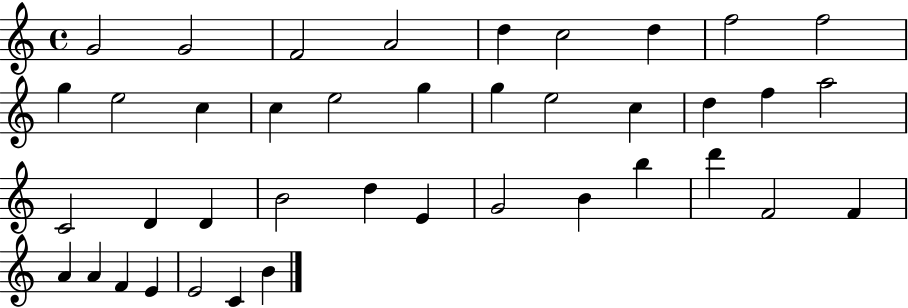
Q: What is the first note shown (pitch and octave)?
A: G4